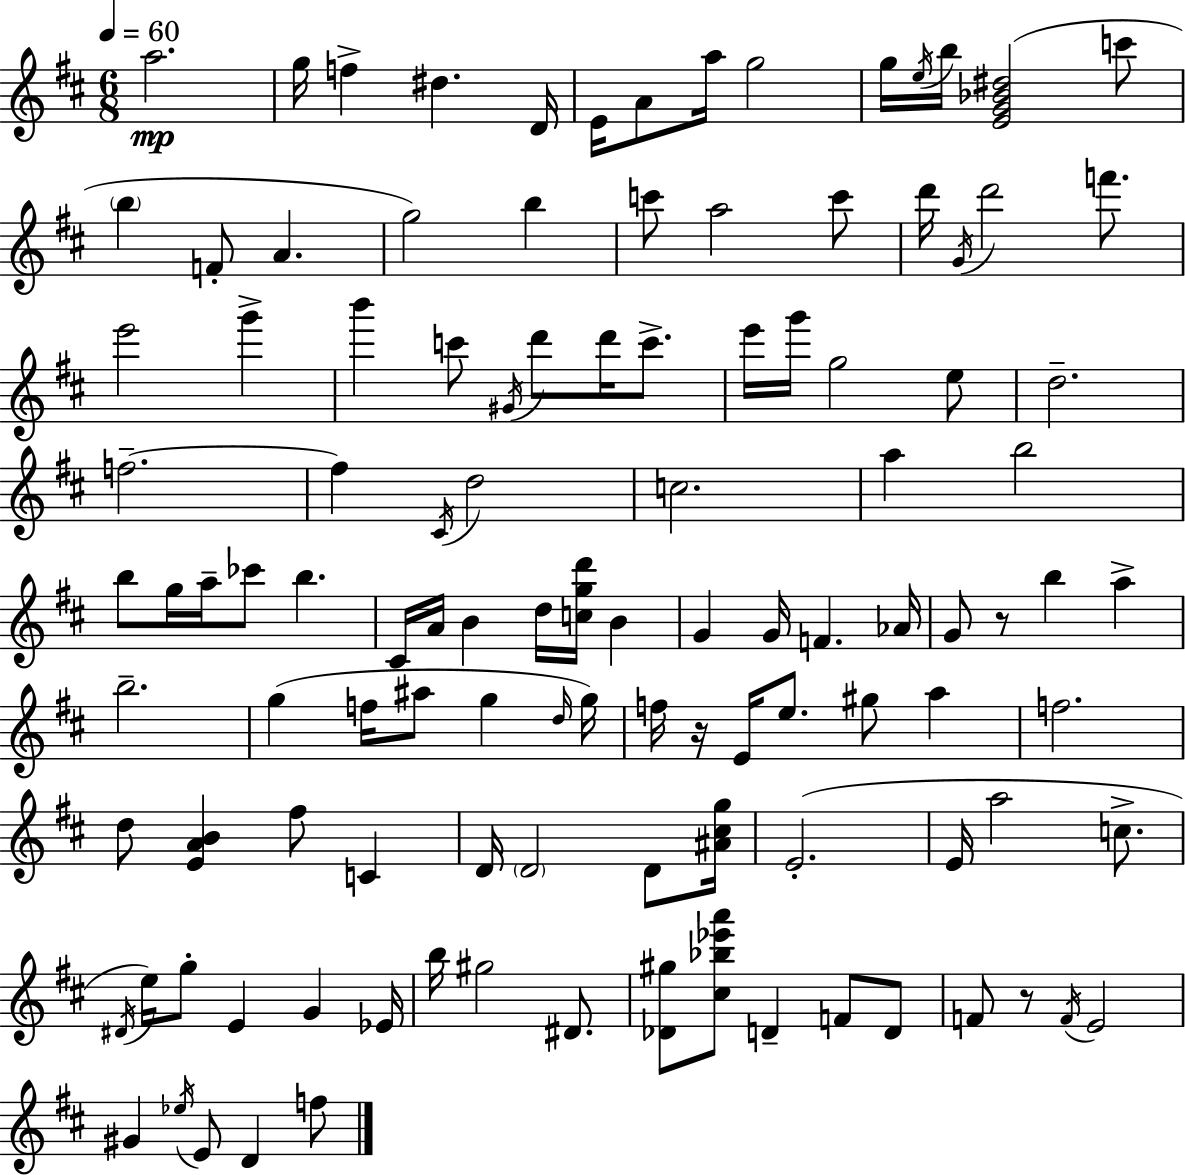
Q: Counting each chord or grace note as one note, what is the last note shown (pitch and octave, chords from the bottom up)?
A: F5